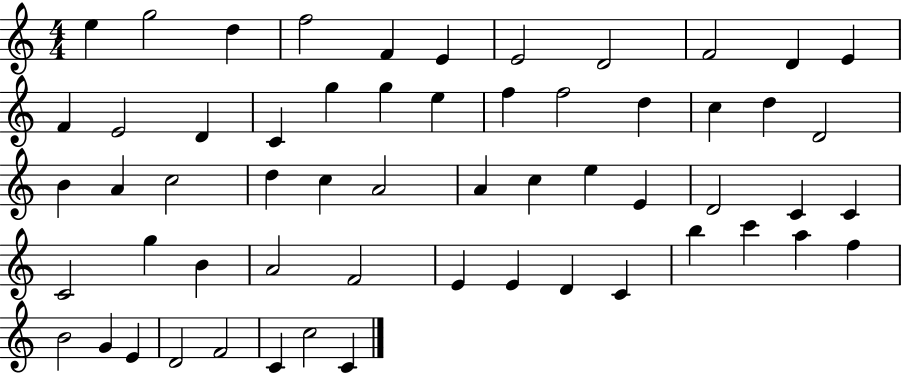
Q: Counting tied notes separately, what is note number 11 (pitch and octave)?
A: E4